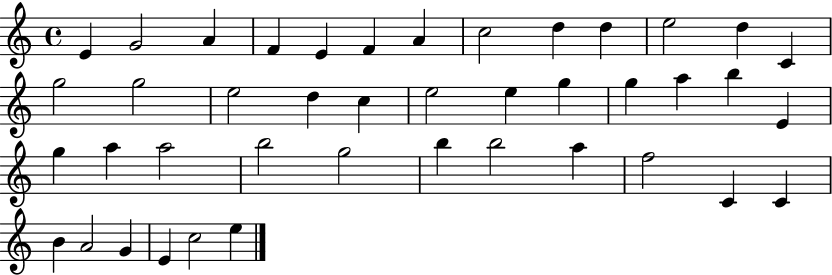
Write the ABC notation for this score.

X:1
T:
M:C
L:1/8
K:C
E2 G4 A2 | F2 E2 F2 A2 | c4 d2 d2 | e4 d2 C2 |
g4 g4 | e4 d2 c2 | e4 e2 g2 | g2 a2 b2 E2 |
g2 a2 a4 | b4 g4 | b2 b4 a2 | f4 C2 C2 |
B2 A4 G2 | E2 c4 e2 |]